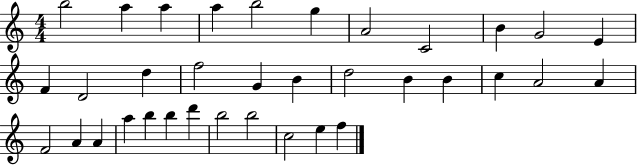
X:1
T:
M:4/4
L:1/8
K:C
b4 a2 a2 | a2 b4 g2 | A4 C4 | B2 G4 E2 |
F2 D4 d2 | f4 G2 B2 | d4 B2 B2 | c2 A4 A2 |
F4 A2 A2 | a2 b2 b2 d'2 | b4 b4 | c4 e2 f2 |]